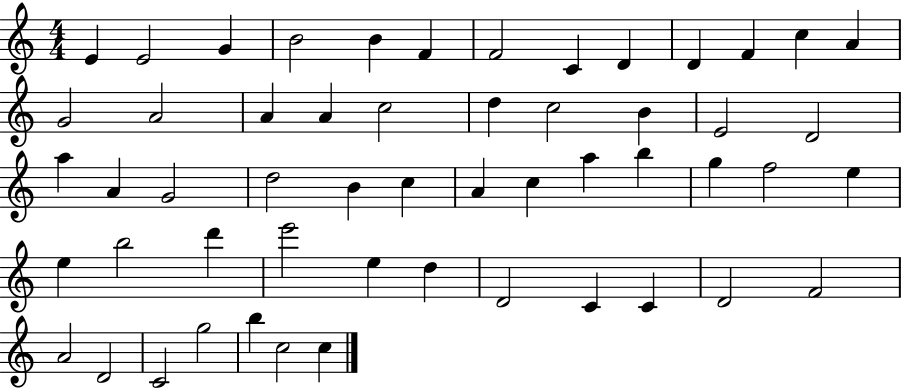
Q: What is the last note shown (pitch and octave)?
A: C5